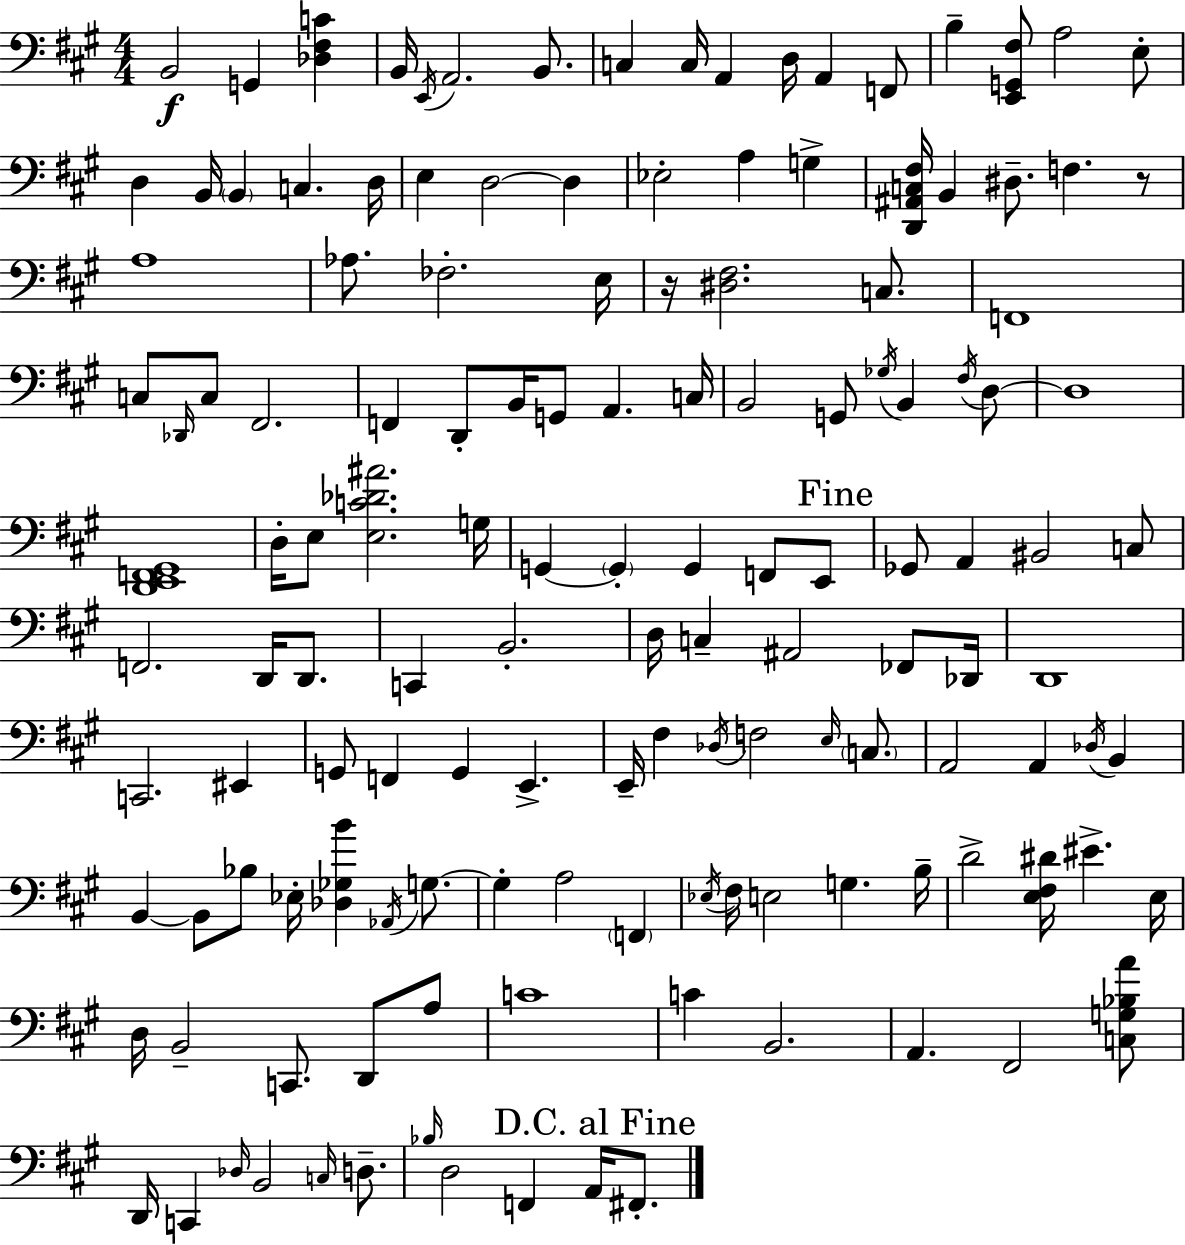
B2/h G2/q [Db3,F#3,C4]/q B2/s {E2/s} A2/h. B2/e. C3/q C3/s A2/q D3/s A2/q F2/e B3/q [E2,G2,F#3]/e A3/h E3/e D3/q B2/s B2/q C3/q. D3/s E3/q D3/h D3/q Eb3/h A3/q G3/q [D2,A#2,C3,F#3]/s B2/q D#3/e. F3/q. R/e A3/w Ab3/e. Fb3/h. E3/s R/s [D#3,F#3]/h. C3/e. F2/w C3/e {Db2/s} C3/e F#2/h. F2/q D2/e B2/s G2/e A2/q. C3/s B2/h G2/e {Gb3/s} B2/q {F#3/s} D3/e D3/w [D2,E2,F2,G#2]/w D3/s E3/e [E3,C4,Db4,A#4]/h. G3/s G2/q G2/q G2/q F2/e E2/e Gb2/e A2/q B#2/h C3/e F2/h. D2/s D2/e. C2/q B2/h. D3/s C3/q A#2/h Fb2/e Db2/s D2/w C2/h. E#2/q G2/e F2/q G2/q E2/q. E2/s F#3/q {Db3/s} F3/h {E3/s} C3/e. A2/h A2/q {Db3/s} B2/q B2/q B2/e Bb3/e Eb3/s [Db3,Gb3,B4]/q {Ab2/s} G3/e. G3/q A3/h F2/q {Eb3/s} F#3/s E3/h G3/q. B3/s D4/h [E3,F#3,D#4]/s E#4/q. E3/s D3/s B2/h C2/e. D2/e A3/e C4/w C4/q B2/h. A2/q. F#2/h [C3,G3,Bb3,A4]/e D2/s C2/q {Db3/s} B2/h {C3/s} D3/e. {Bb3/s} D3/h F2/q A2/s F#2/e.